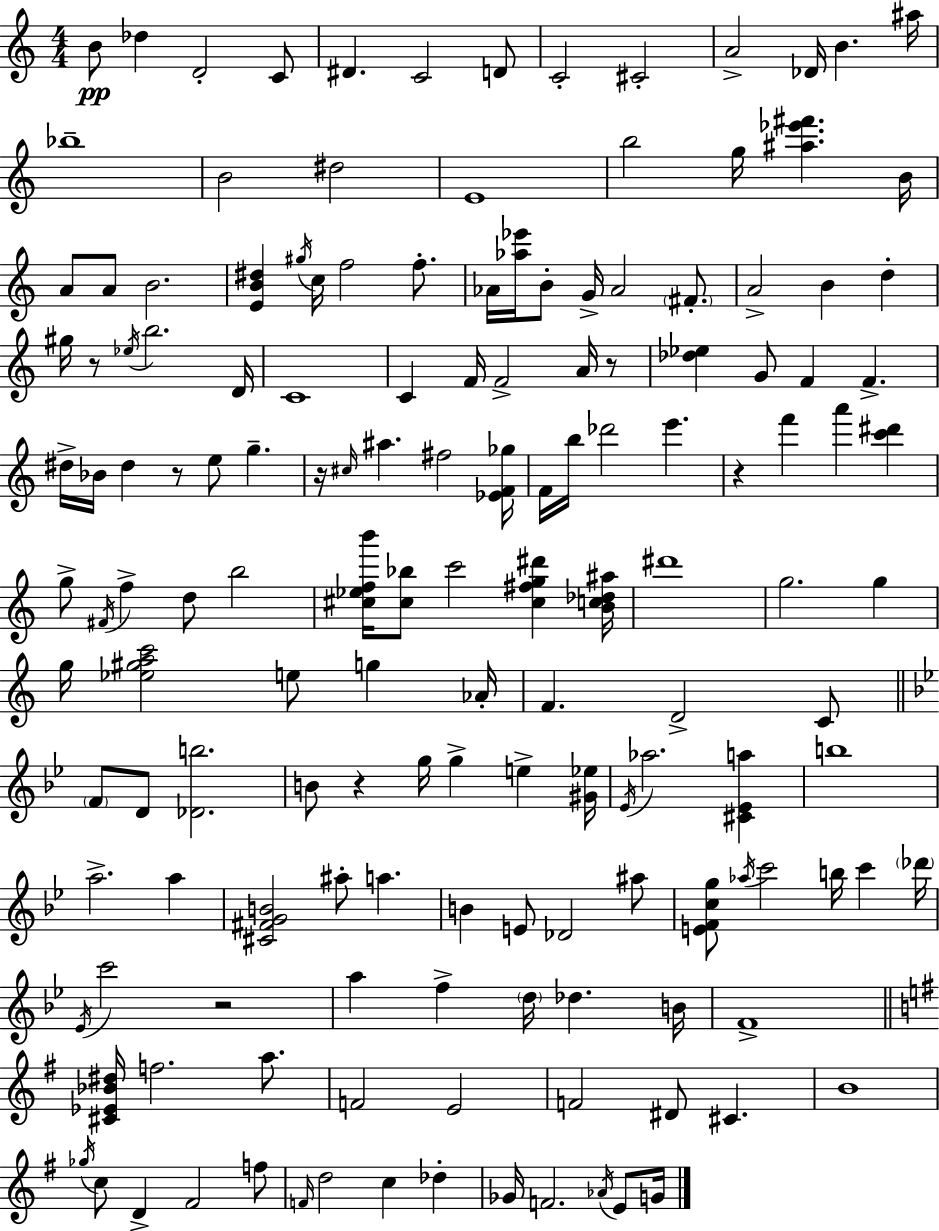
X:1
T:
M:4/4
L:1/8
K:Am
!pp!B _d2 .=D4 C | ^D3 C4 =D | .C4 .^C4 | !accent!A4 _D/2 B3 ^a/2 |
!tenuto!_b8 | B4 ^d4 | E8 | b4 g/2 [^a_e'^f']3 B/2 |
A A B6 | [EB^d]2 {/^g/2} c/2 f4 .f3/2 | _A/2 [_a_e']/2 .B !accent!G/2 _A4 .^F3/2 | !accent!A4 B2 .d2 |
^g/2 z {/_e/2} b6 D/2 | C8 | C2 F/2 !accent!F4 A/2 z | [_d_e]2 G F2 !accent!F3 |
!accent!^d/2 _B/2 ^d2 z e !tenuto!g3 | z/2 {^c/2} ^a3 ^f4 [_E=F_g]/2 | F/2 b/2 _d'4 e'3 | z2 f'2 a'2 [c'^d']2 |
!accent!g {/^F/2} !accent!=f2 d b4 | [^c_efb']/2 [^c_b] =c'4 [^c^fg^d']2 [=B=c_d^a]/2 | ^d'8 | g6 g2 |
g/2 [_e^gac']4 =e =g2 ._A/2 | F3 !accent!D4 C ||
K:Bb
F D [_D=b]6 | =B z2 g/2 !accent!g2 !accent!=e2 [^G_e]/2 | {/E/2} _a6 [^CE=a]2 | =b8 |
!accent!a6 a2 | [^C^FG=B]4 .^a =a3 | =B2 =E _D4 ^a | [=EFcg] {/_a/2} c'4 =b/2 c'2 _d'/2 |
{/E/2} c'4 z4 | a2 !accent!f2 d/2 _d3 =B/2 | !accent!F8 ||
K:G
[^C_E_B^d]/2 =f6 a3/2 | =F4 E4 | =F4 ^D ^C3 | B8 |
{/_g/2} c !accent!D2 F4 =f | {=F/2} d4 c2 ._d2 | _G/2 =F6 {/_A/2} E =G/2 |]